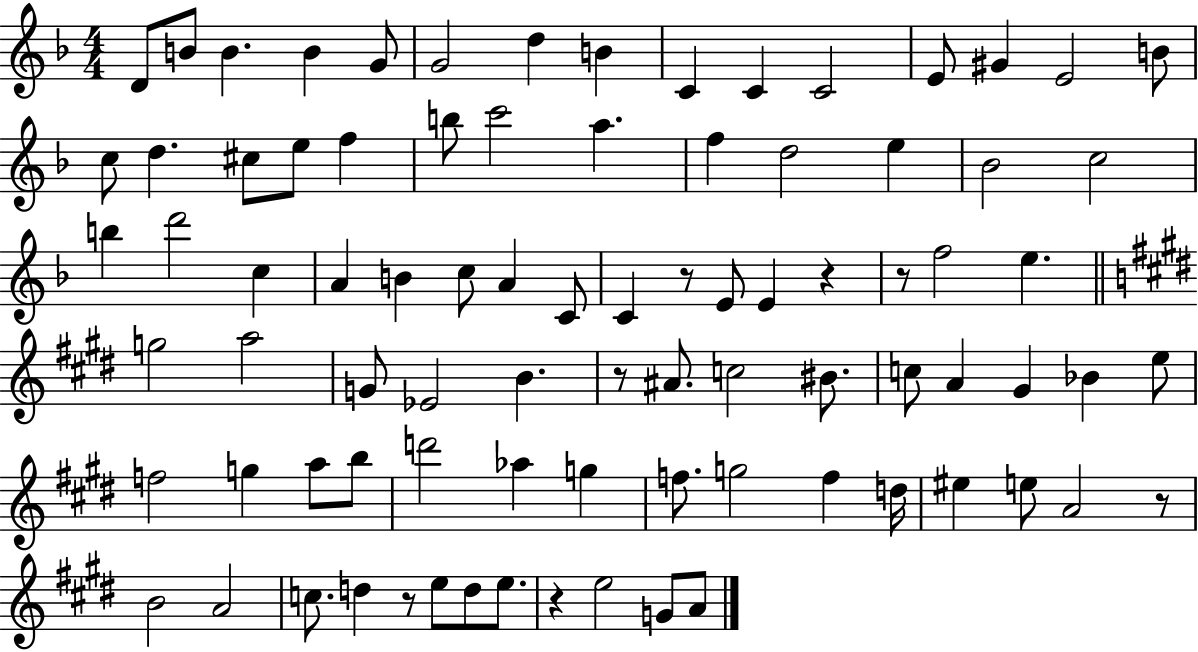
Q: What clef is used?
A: treble